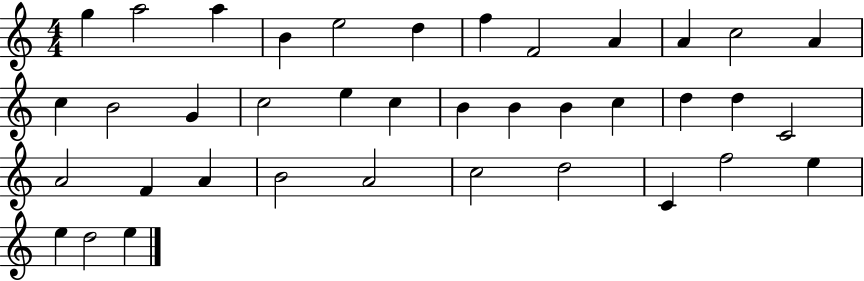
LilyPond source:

{
  \clef treble
  \numericTimeSignature
  \time 4/4
  \key c \major
  g''4 a''2 a''4 | b'4 e''2 d''4 | f''4 f'2 a'4 | a'4 c''2 a'4 | \break c''4 b'2 g'4 | c''2 e''4 c''4 | b'4 b'4 b'4 c''4 | d''4 d''4 c'2 | \break a'2 f'4 a'4 | b'2 a'2 | c''2 d''2 | c'4 f''2 e''4 | \break e''4 d''2 e''4 | \bar "|."
}